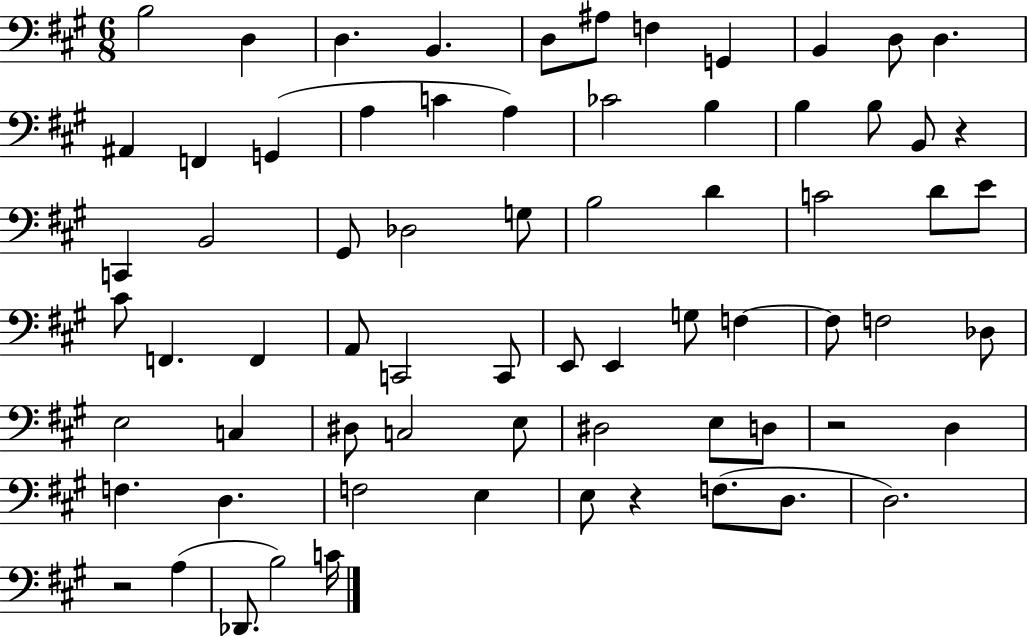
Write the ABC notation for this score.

X:1
T:
M:6/8
L:1/8
K:A clef=bass
B,4 D,2 | D,3 B,,3 | D, ^A, =F,2 =G,,2 | B,,2 D, D,3 |
^A,,2 =F,,2 (=G,,2 | A,2 =C2 A,2) | _C4 B,2 | B,2 B, B,, z2 |
=C,,2 B,,4 | G,, _D,4 =G, | B,4 D2 | =C4 D E |
C =F,,3 =F,,2 | A,, =C,,4 =C,, | E,, E,,2 =G, =F,2- | =F, =F,4 _D, |
E,4 =C,2 | ^D, =C,4 E, | ^D,4 E, =D, | z4 D,2 |
=F,3 D,3 | =F,4 E,2 | E, z2 (=F,3/2 D,3/2 | D,6) |
z4 (A,2 | _D,,3/2 B,4) =C/2 |]